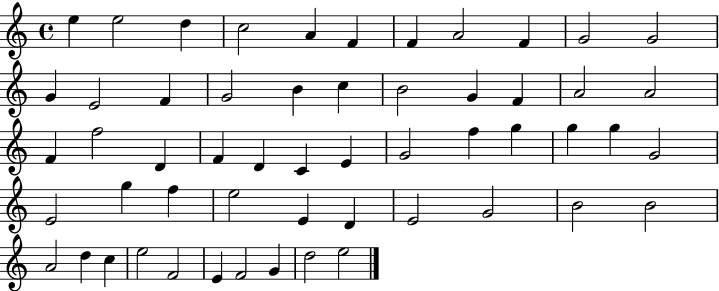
{
  \clef treble
  \time 4/4
  \defaultTimeSignature
  \key c \major
  e''4 e''2 d''4 | c''2 a'4 f'4 | f'4 a'2 f'4 | g'2 g'2 | \break g'4 e'2 f'4 | g'2 b'4 c''4 | b'2 g'4 f'4 | a'2 a'2 | \break f'4 f''2 d'4 | f'4 d'4 c'4 e'4 | g'2 f''4 g''4 | g''4 g''4 g'2 | \break e'2 g''4 f''4 | e''2 e'4 d'4 | e'2 g'2 | b'2 b'2 | \break a'2 d''4 c''4 | e''2 f'2 | e'4 f'2 g'4 | d''2 e''2 | \break \bar "|."
}